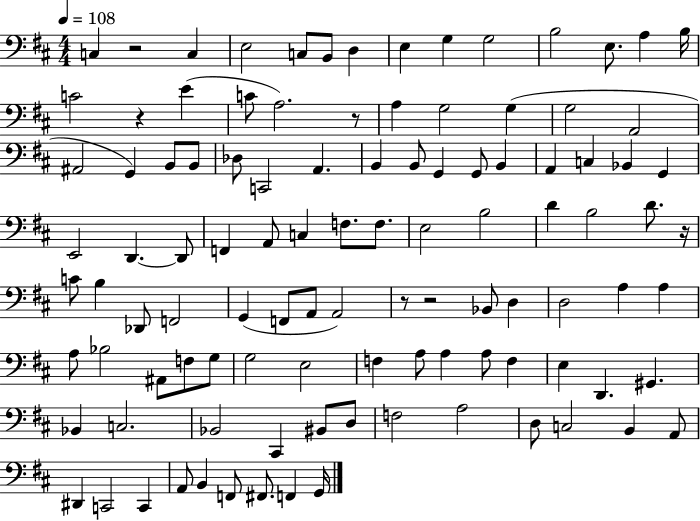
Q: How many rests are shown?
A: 6